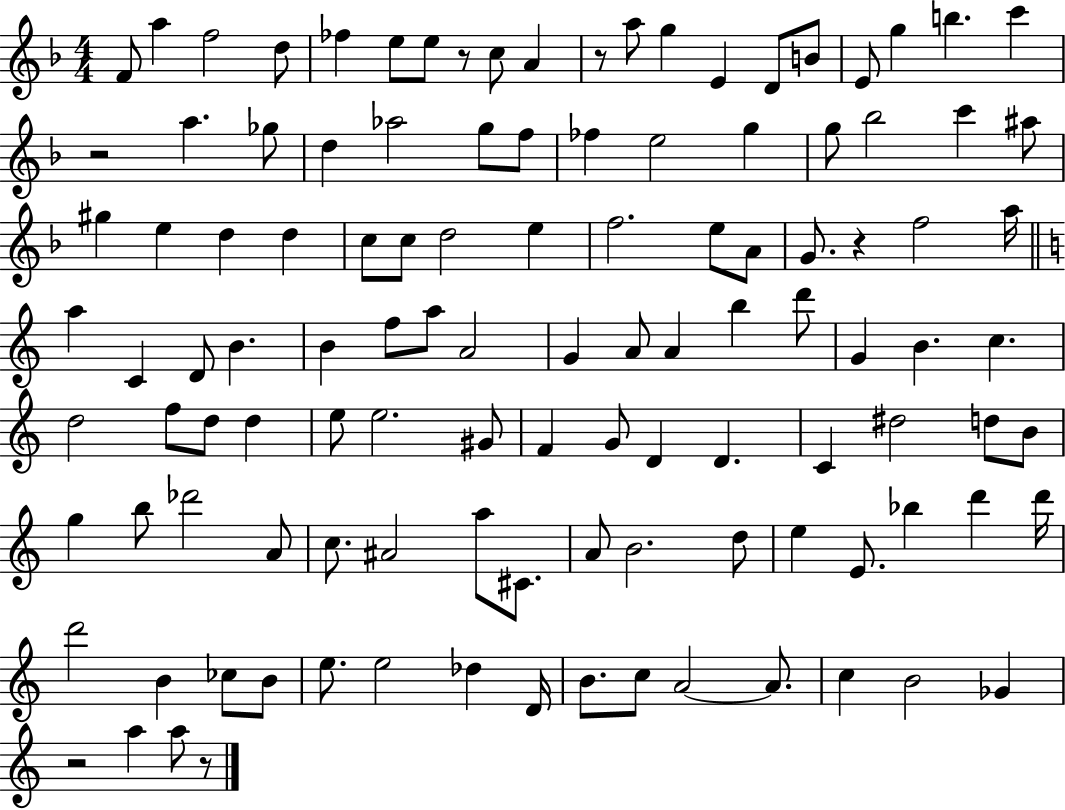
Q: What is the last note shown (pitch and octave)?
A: A5